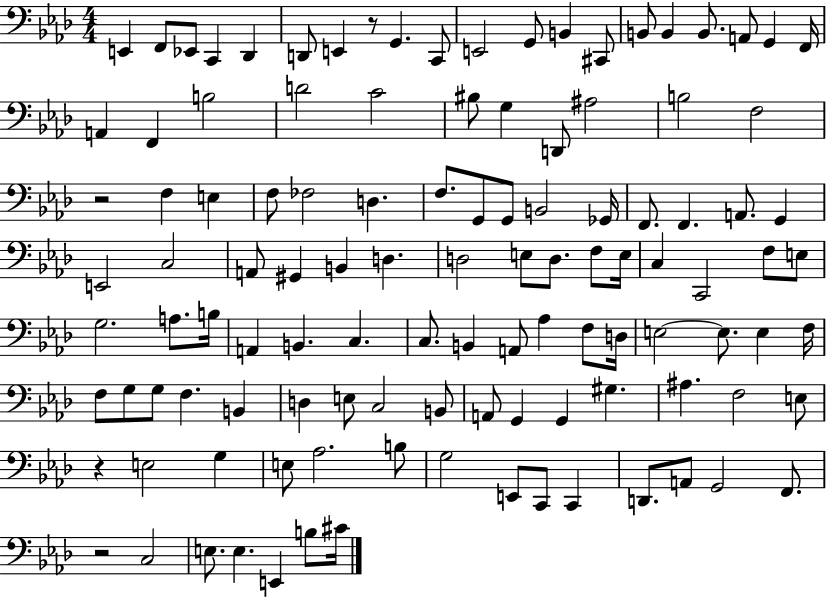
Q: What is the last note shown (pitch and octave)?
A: C#4